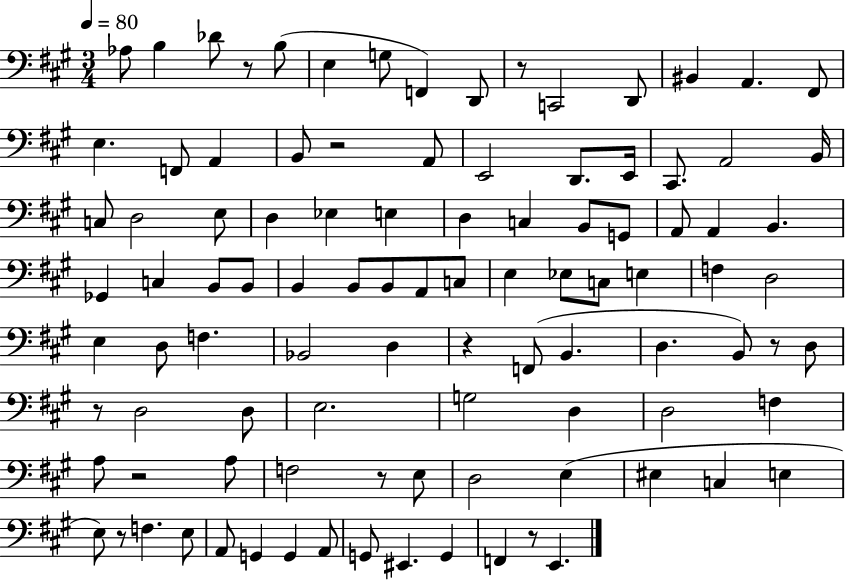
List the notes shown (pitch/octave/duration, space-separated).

Ab3/e B3/q Db4/e R/e B3/e E3/q G3/e F2/q D2/e R/e C2/h D2/e B#2/q A2/q. F#2/e E3/q. F2/e A2/q B2/e R/h A2/e E2/h D2/e. E2/s C#2/e. A2/h B2/s C3/e D3/h E3/e D3/q Eb3/q E3/q D3/q C3/q B2/e G2/e A2/e A2/q B2/q. Gb2/q C3/q B2/e B2/e B2/q B2/e B2/e A2/e C3/e E3/q Eb3/e C3/e E3/q F3/q D3/h E3/q D3/e F3/q. Bb2/h D3/q R/q F2/e B2/q. D3/q. B2/e R/e D3/e R/e D3/h D3/e E3/h. G3/h D3/q D3/h F3/q A3/e R/h A3/e F3/h R/e E3/e D3/h E3/q E#3/q C3/q E3/q E3/e R/e F3/q. E3/e A2/e G2/q G2/q A2/e G2/e E#2/q. G2/q F2/q R/e E2/q.